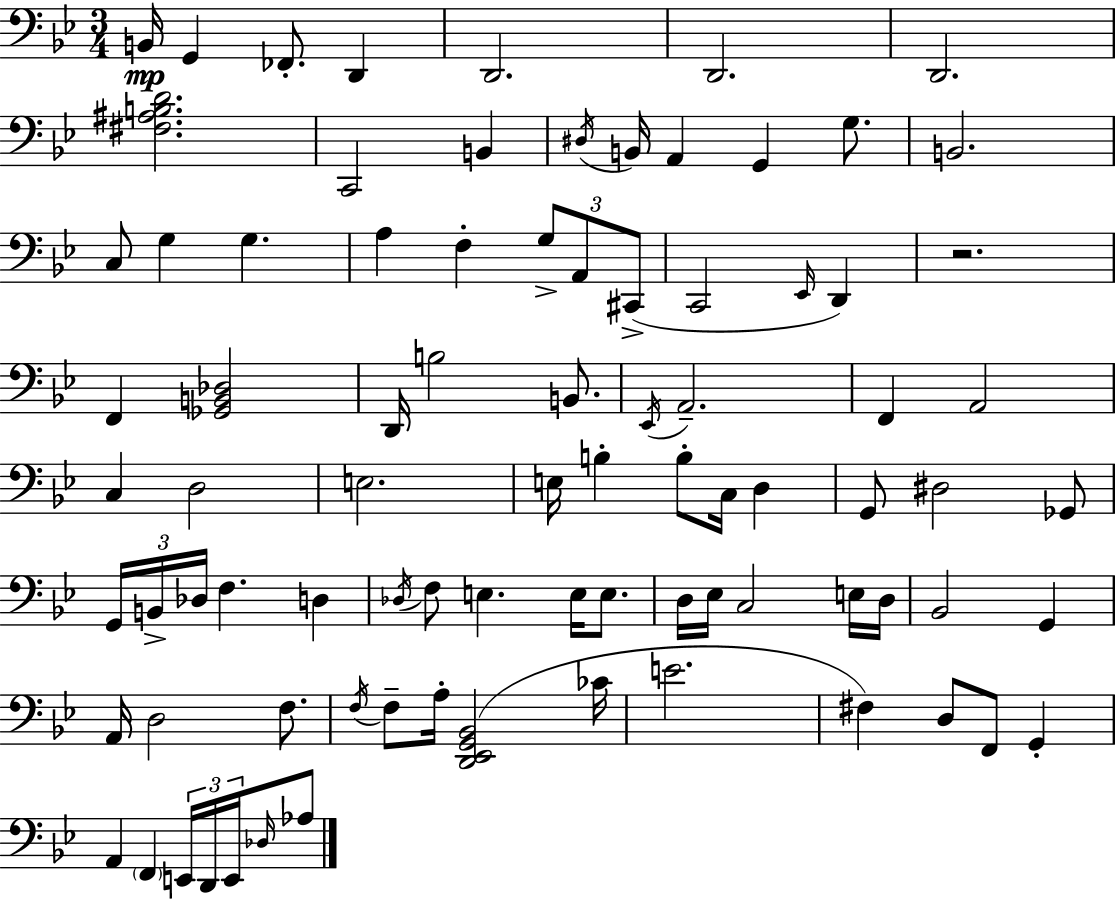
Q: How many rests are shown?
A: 1